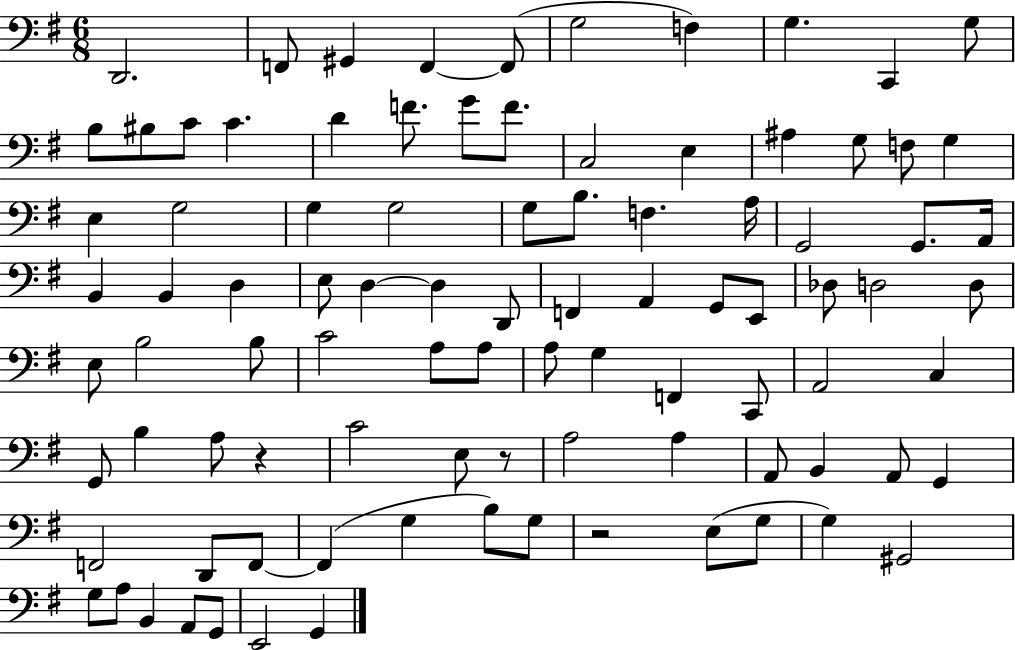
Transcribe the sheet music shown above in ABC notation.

X:1
T:
M:6/8
L:1/8
K:G clef=bass
D,,6 | =F,, ^G,,2 =F,,2- (=F,, | G,4 =F,2) | G,3 C,,2 G, |
B, ^B, C C3 | D2 =F3/2 G =F3/2 | C,4 E,2 | ^A,2 G, =F, G,2 |
E,2 G,4 | G,2 G,4 | G, B,3/2 =F,3 A,/2 | G,,4 G,,3/2 A,,/2 |
B,,2 B,,2 D,2 | E, D,2- D,2 D,, | =F,,2 A,,2 G,, E,, | _D, =D,4 =D, |
E, B,4 B, | C4 A, A, | A, G,2 =F,,2 C,, | A,,4 C,2 |
G,, B,2 A, z2 | C4 E, z | A,4 A,2 | A,, B,,2 A,, G,,2 |
=F,,4 D,, =F,,- | (=F,,2 G,2 B,) G, | z4 (E, G, | G,2) ^G,,4 |
G, A, B,,2 A,, G,, | E,,4 G,,2 |]